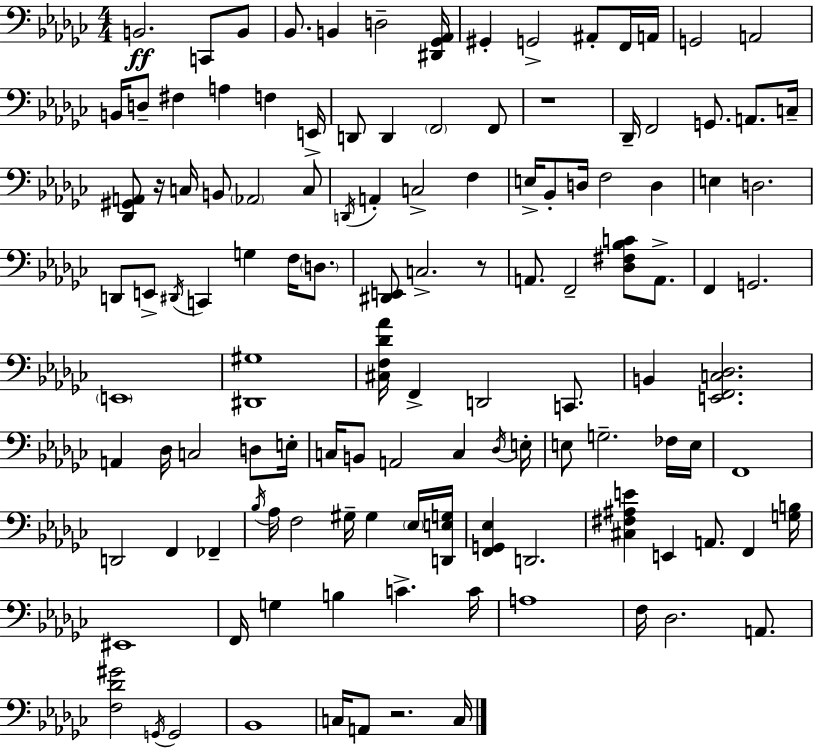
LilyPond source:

{
  \clef bass
  \numericTimeSignature
  \time 4/4
  \key ees \minor
  b,2.\ff c,8 b,8 | bes,8. b,4 d2-- <dis, ges, aes,>16 | gis,4-. g,2-> ais,8-. f,16 a,16 | g,2 a,2 | \break b,16 d8-- fis4 a4 f4 e,16-> | d,8 d,4 \parenthesize f,2 f,8 | r1 | des,16-- f,2 g,8. a,8. c16-- | \break <des, gis, a,>8 r16 c16 b,8 \parenthesize aes,2 c8 | \acciaccatura { d,16 } a,4-. c2-> f4 | e16-> bes,8-. d16 f2 d4 | e4 d2. | \break d,8 e,8-> \acciaccatura { dis,16 } c,4 g4 f16 \parenthesize d8. | <dis, e,>8 c2.-> r8 | a,8. f,2-- <des fis bes c'>8 a,8.-> | f,4 g,2. | \break \parenthesize e,1 | <dis, gis>1 | <cis f des' aes'>16 f,4-> d,2 c,8. | b,4 <e, f, c des>2. | \break a,4 des16 c2 d8 e16-. | c16 b,8 a,2 c4 \acciaccatura { des16 } e16-. | e8 g2.-- fes16 e16 | f,1 | \break d,2 f,4 fes,4-- | \acciaccatura { bes16 } aes16 f2 gis16-- gis4 \parenthesize ees16 <d, e g>16 | <f, g, ees>4 d,2. | <cis fis ais e'>4 e,4 a,8. f,4 <g b>16 | \break eis,1 | f,16 g4 b4 c'4.-> c'16 | a1 | f16 des2. a,8. | \break <f des' gis'>2 \acciaccatura { g,16 } g,2 | bes,1 | c16 a,8 r2. c16 | \bar "|."
}